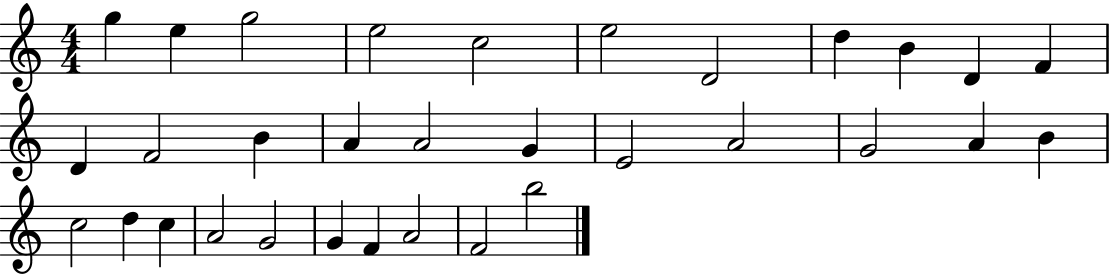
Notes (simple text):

G5/q E5/q G5/h E5/h C5/h E5/h D4/h D5/q B4/q D4/q F4/q D4/q F4/h B4/q A4/q A4/h G4/q E4/h A4/h G4/h A4/q B4/q C5/h D5/q C5/q A4/h G4/h G4/q F4/q A4/h F4/h B5/h